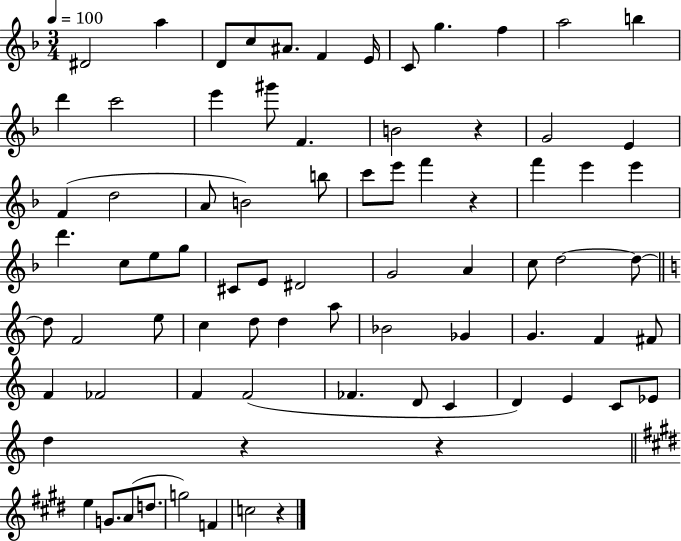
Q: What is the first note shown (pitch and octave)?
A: D#4